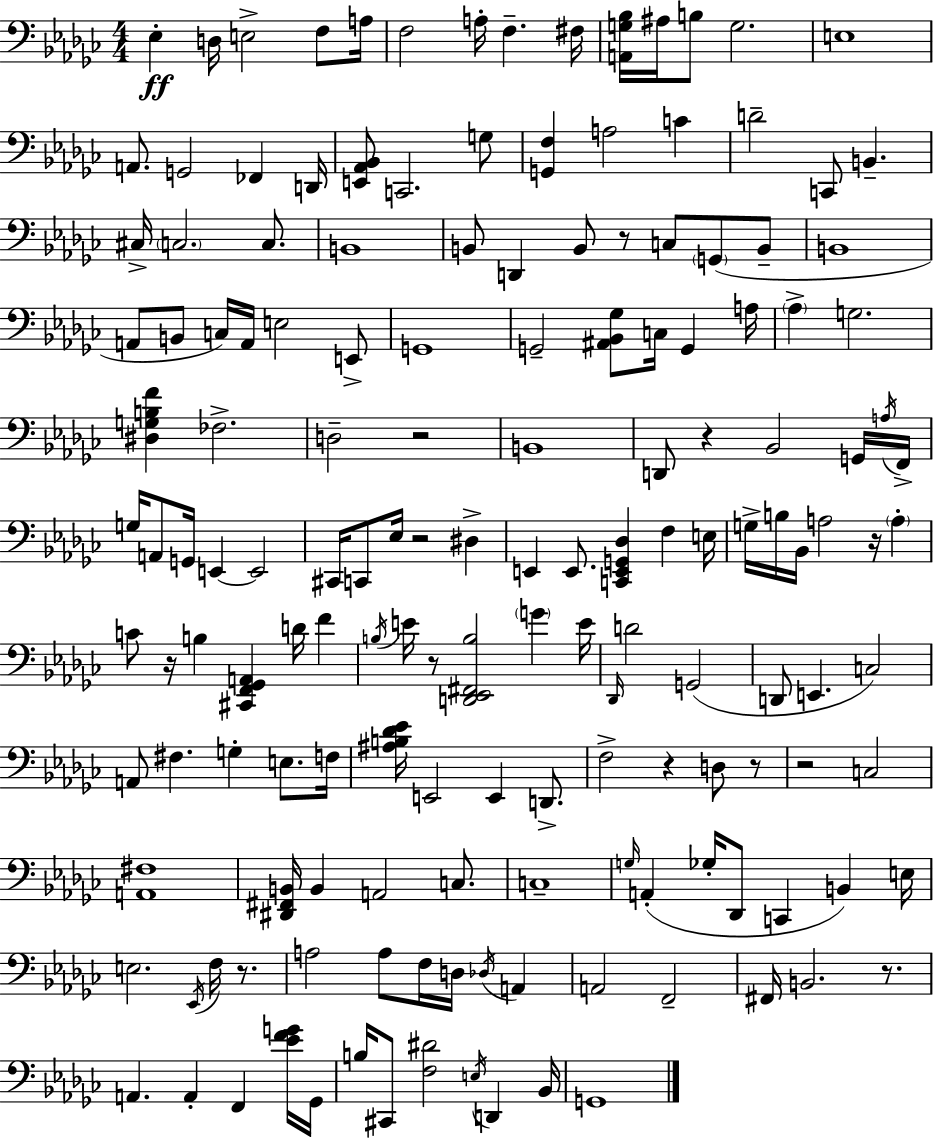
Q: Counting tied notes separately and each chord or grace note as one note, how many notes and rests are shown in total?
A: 158